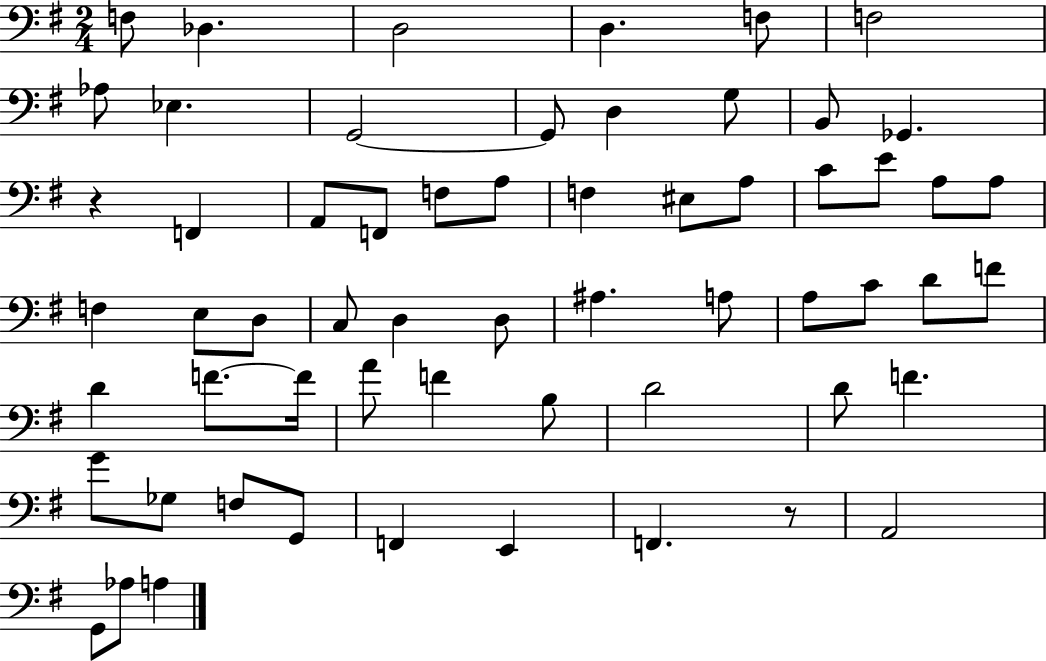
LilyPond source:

{
  \clef bass
  \numericTimeSignature
  \time 2/4
  \key g \major
  f8 des4. | d2 | d4. f8 | f2 | \break aes8 ees4. | g,2~ | g,8 d4 g8 | b,8 ges,4. | \break r4 f,4 | a,8 f,8 f8 a8 | f4 eis8 a8 | c'8 e'8 a8 a8 | \break f4 e8 d8 | c8 d4 d8 | ais4. a8 | a8 c'8 d'8 f'8 | \break d'4 f'8.~ f'16 | a'8 f'4 b8 | d'2 | d'8 f'4. | \break g'8 ges8 f8 g,8 | f,4 e,4 | f,4. r8 | a,2 | \break g,8 aes8 a4 | \bar "|."
}